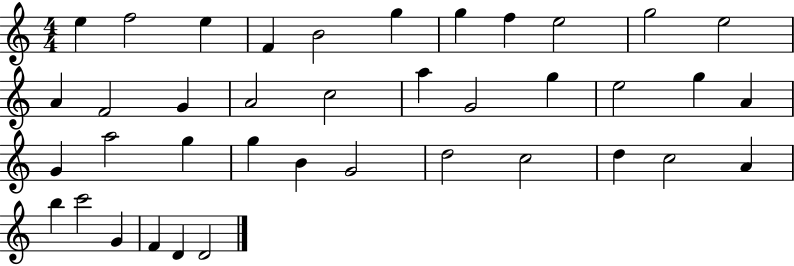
X:1
T:
M:4/4
L:1/8
K:C
e2 f4 e2 | F2 B4 g2 | g2 f2 e4 | g4 e4 |
A2 F4 G2 | A4 c4 | a2 G4 g2 | e4 g2 A2 |
G2 a4 g2 | g2 B2 G4 | d4 c4 | d2 c4 A2 |
b2 c'4 G2 | F2 D2 D4 |]